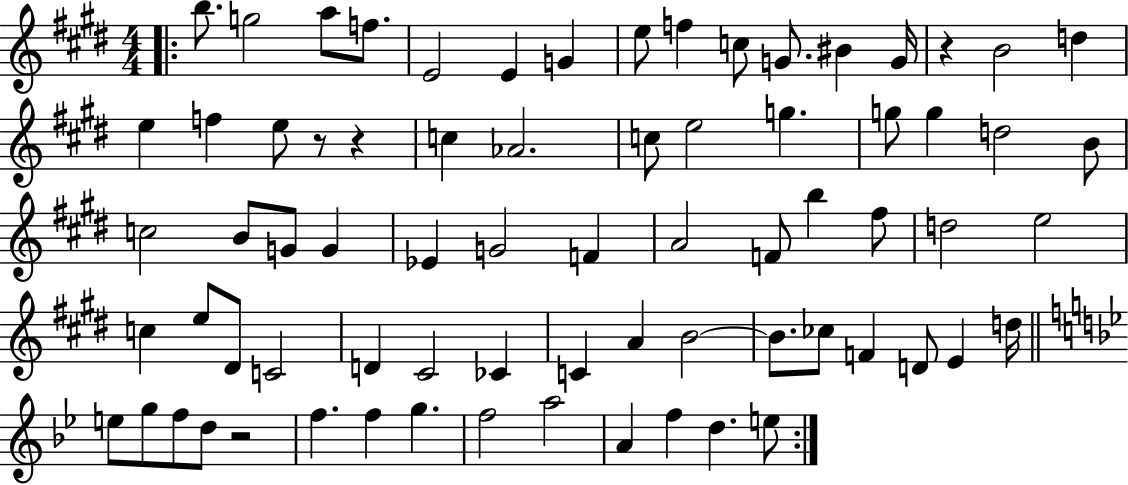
B5/e. G5/h A5/e F5/e. E4/h E4/q G4/q E5/e F5/q C5/e G4/e. B#4/q G4/s R/q B4/h D5/q E5/q F5/q E5/e R/e R/q C5/q Ab4/h. C5/e E5/h G5/q. G5/e G5/q D5/h B4/e C5/h B4/e G4/e G4/q Eb4/q G4/h F4/q A4/h F4/e B5/q F#5/e D5/h E5/h C5/q E5/e D#4/e C4/h D4/q C#4/h Cb4/q C4/q A4/q B4/h B4/e. Cb5/e F4/q D4/e E4/q D5/s E5/e G5/e F5/e D5/e R/h F5/q. F5/q G5/q. F5/h A5/h A4/q F5/q D5/q. E5/e